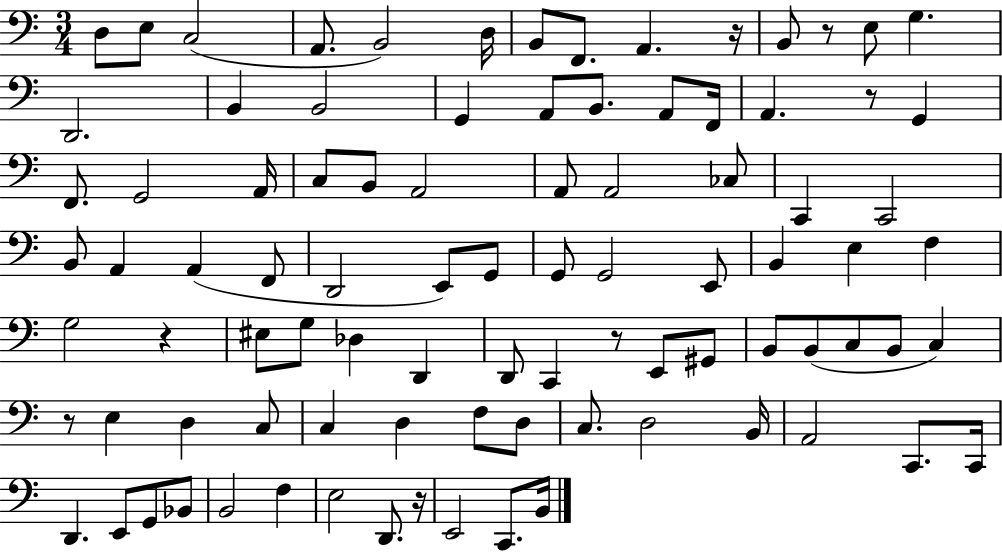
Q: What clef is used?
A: bass